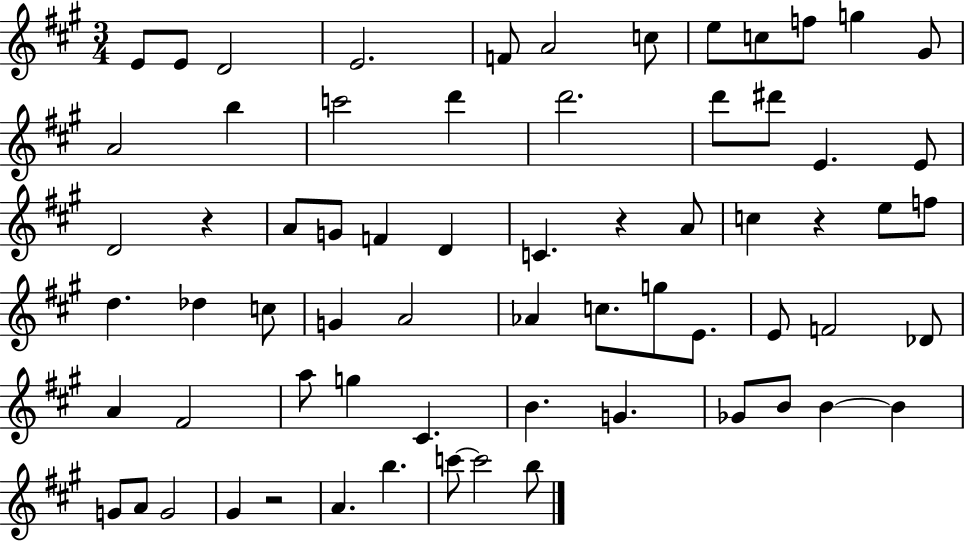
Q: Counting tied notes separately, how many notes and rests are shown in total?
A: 67